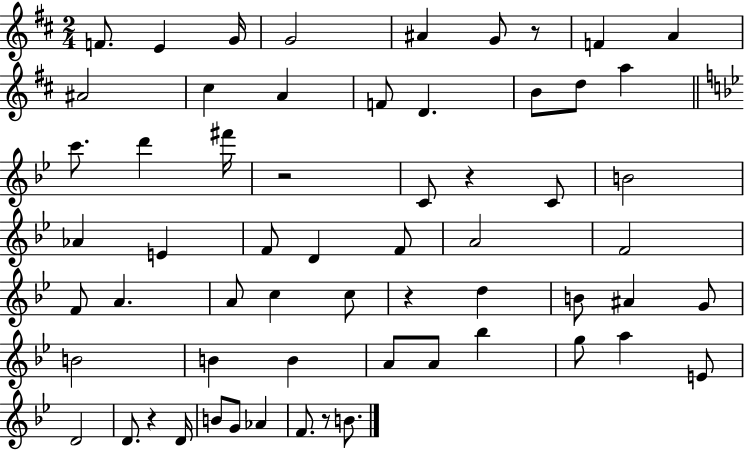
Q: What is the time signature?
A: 2/4